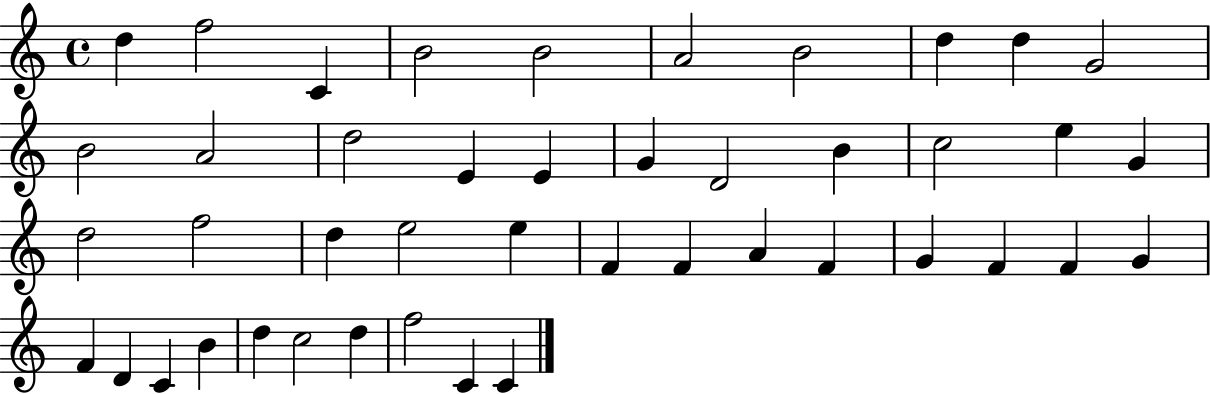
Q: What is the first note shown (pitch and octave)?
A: D5